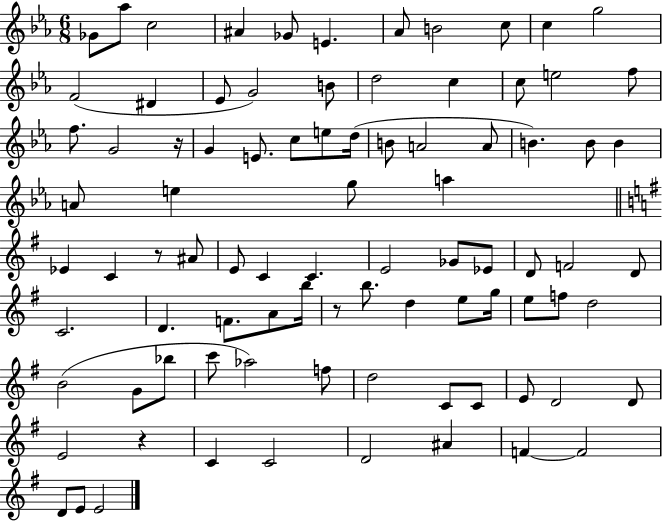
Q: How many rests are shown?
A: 4